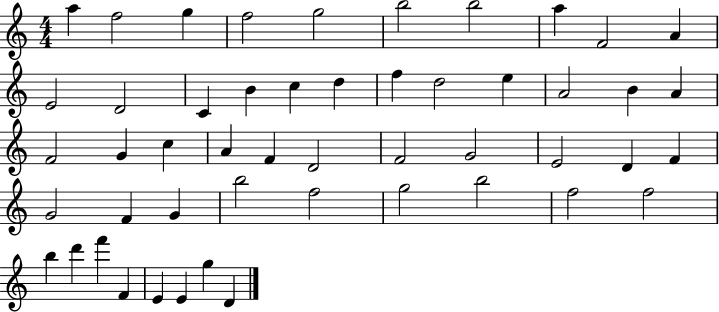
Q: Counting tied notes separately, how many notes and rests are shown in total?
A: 50